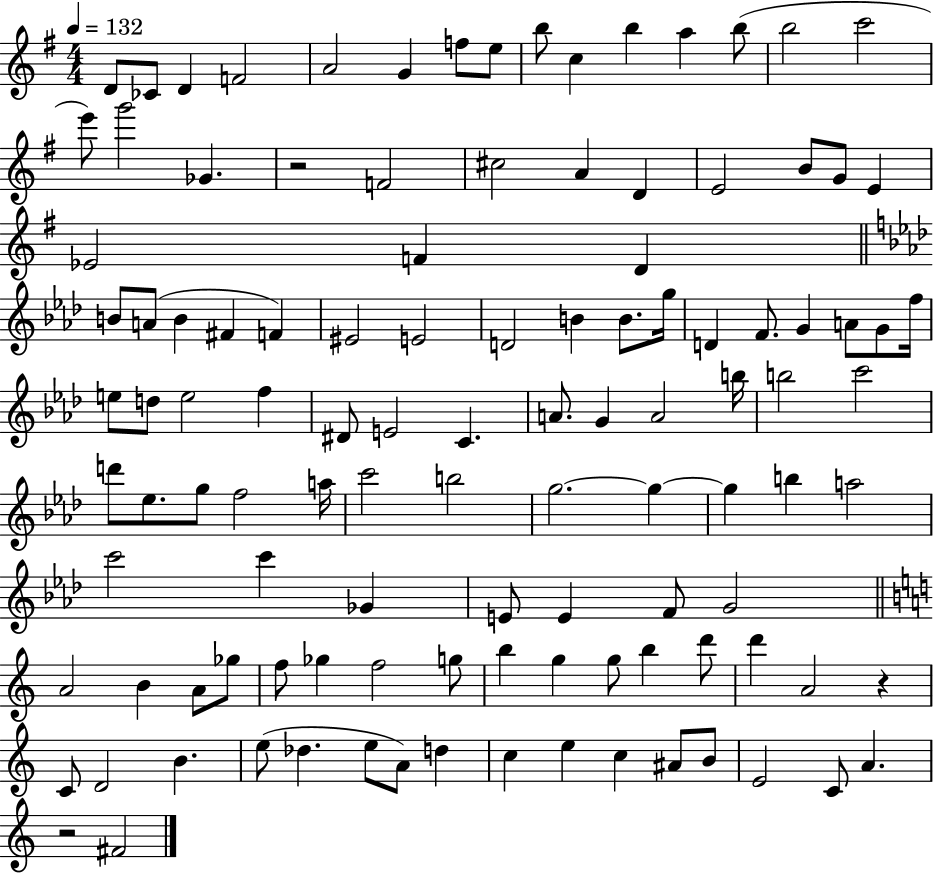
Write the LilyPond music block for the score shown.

{
  \clef treble
  \numericTimeSignature
  \time 4/4
  \key g \major
  \tempo 4 = 132
  d'8 ces'8 d'4 f'2 | a'2 g'4 f''8 e''8 | b''8 c''4 b''4 a''4 b''8( | b''2 c'''2 | \break e'''8) g'''2 ges'4. | r2 f'2 | cis''2 a'4 d'4 | e'2 b'8 g'8 e'4 | \break ees'2 f'4 d'4 | \bar "||" \break \key f \minor b'8 a'8( b'4 fis'4 f'4) | eis'2 e'2 | d'2 b'4 b'8. g''16 | d'4 f'8. g'4 a'8 g'8 f''16 | \break e''8 d''8 e''2 f''4 | dis'8 e'2 c'4. | a'8. g'4 a'2 b''16 | b''2 c'''2 | \break d'''8 ees''8. g''8 f''2 a''16 | c'''2 b''2 | g''2.~ g''4~ | g''4 b''4 a''2 | \break c'''2 c'''4 ges'4 | e'8 e'4 f'8 g'2 | \bar "||" \break \key a \minor a'2 b'4 a'8 ges''8 | f''8 ges''4 f''2 g''8 | b''4 g''4 g''8 b''4 d'''8 | d'''4 a'2 r4 | \break c'8 d'2 b'4. | e''8( des''4. e''8 a'8) d''4 | c''4 e''4 c''4 ais'8 b'8 | e'2 c'8 a'4. | \break r2 fis'2 | \bar "|."
}